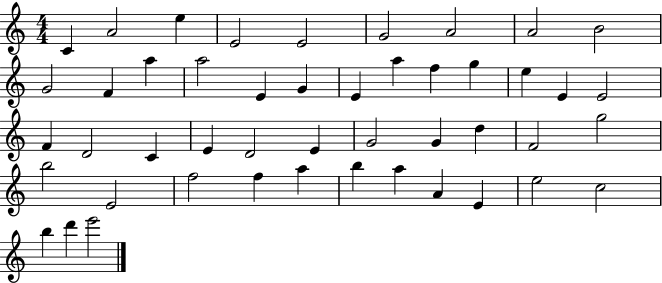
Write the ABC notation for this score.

X:1
T:
M:4/4
L:1/8
K:C
C2 A4 e2 | E4 E4 | G4 A4 | A4 B4 |
G4 F2 a2 | a4 E2 G2 | E2 a2 f2 g2 | e2 E2 E4 |
F2 D4 C2 | E2 D4 E2 | G4 G2 d2 | F4 g4 |
b4 E4 | f4 f2 a2 | b2 a2 A2 E2 | e4 c4 |
b2 d'2 e'4 |]